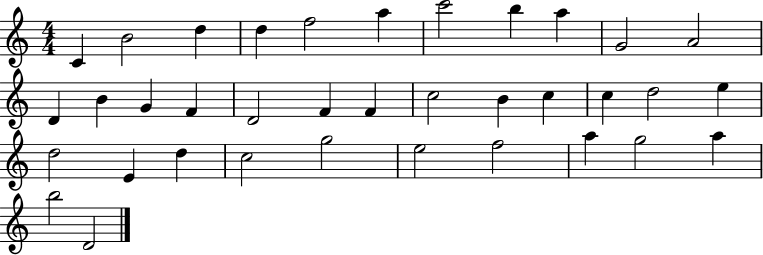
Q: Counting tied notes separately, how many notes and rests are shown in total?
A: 36